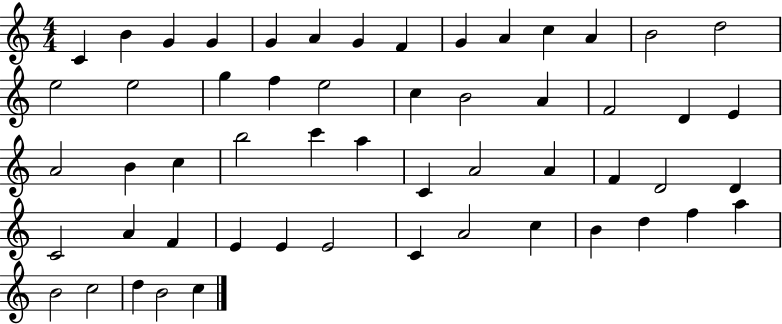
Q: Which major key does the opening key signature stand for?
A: C major